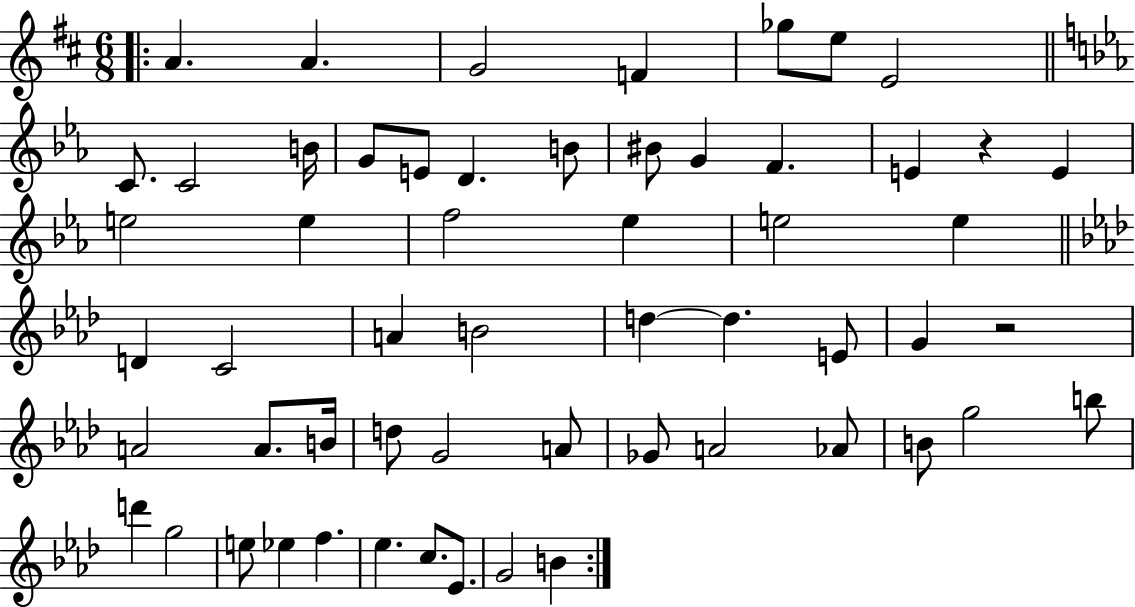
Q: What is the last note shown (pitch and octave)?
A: B4